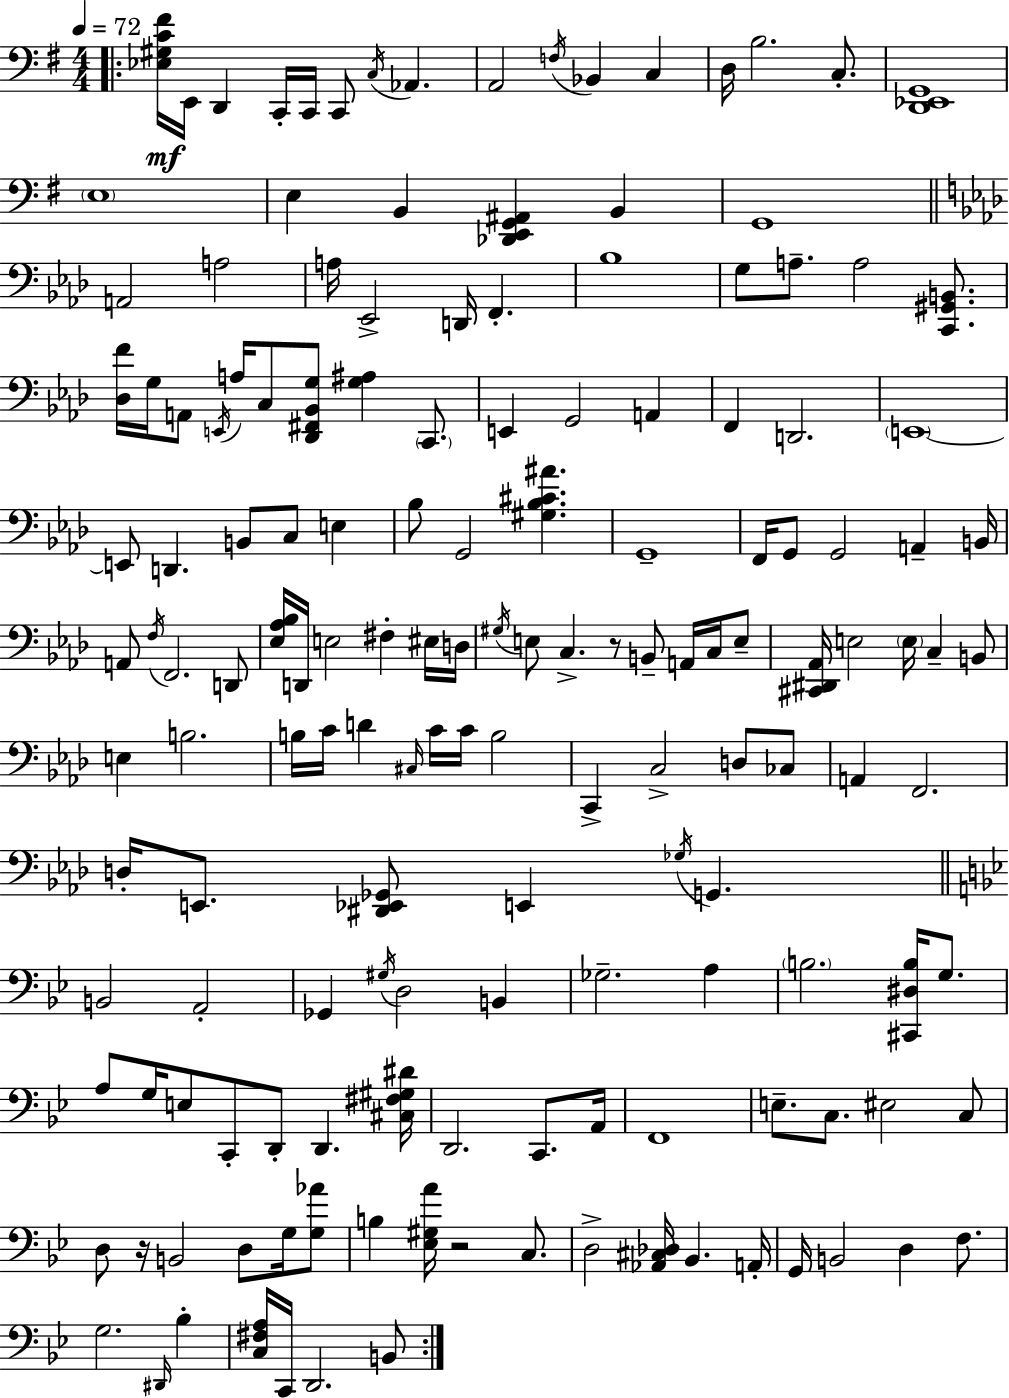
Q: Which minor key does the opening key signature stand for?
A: E minor